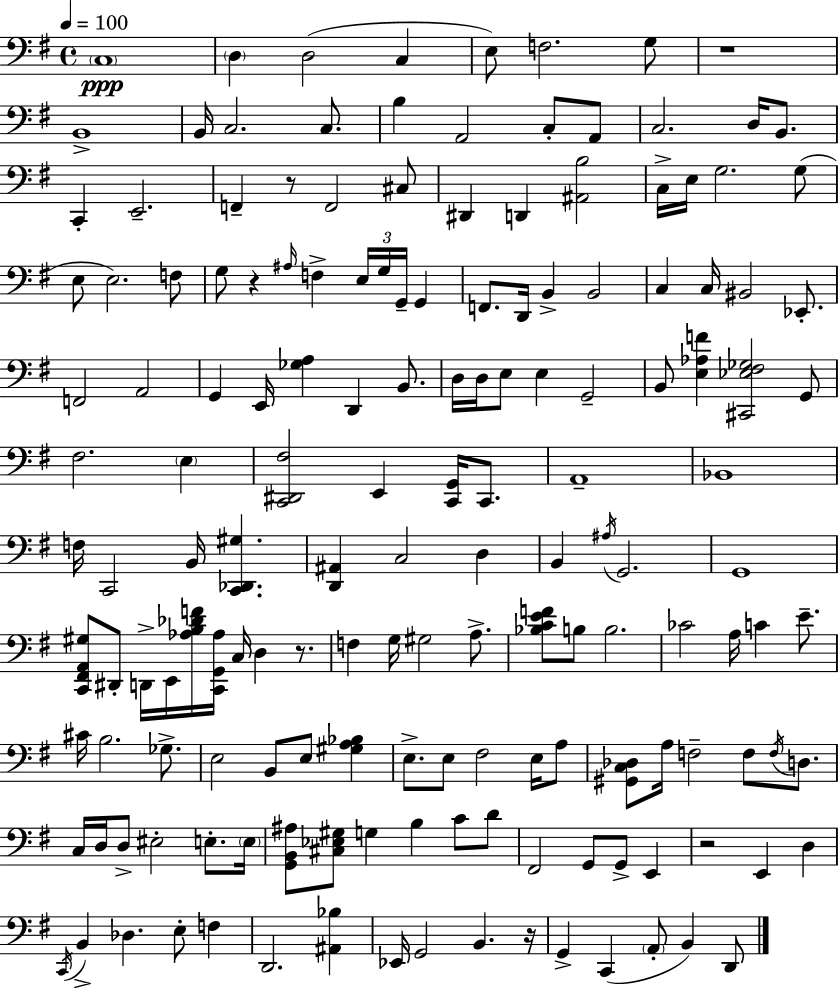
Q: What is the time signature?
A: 4/4